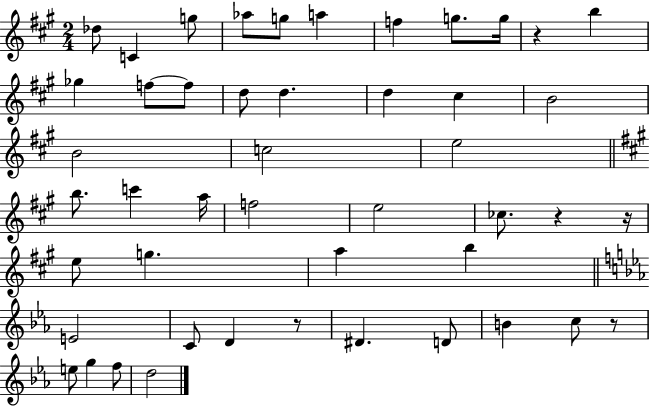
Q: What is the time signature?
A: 2/4